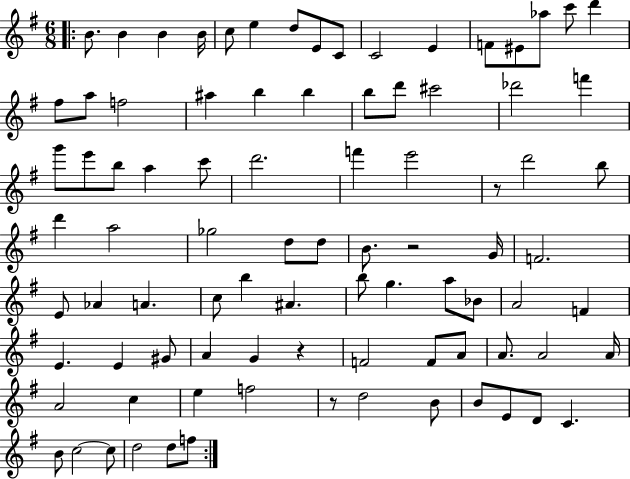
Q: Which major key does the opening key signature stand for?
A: G major